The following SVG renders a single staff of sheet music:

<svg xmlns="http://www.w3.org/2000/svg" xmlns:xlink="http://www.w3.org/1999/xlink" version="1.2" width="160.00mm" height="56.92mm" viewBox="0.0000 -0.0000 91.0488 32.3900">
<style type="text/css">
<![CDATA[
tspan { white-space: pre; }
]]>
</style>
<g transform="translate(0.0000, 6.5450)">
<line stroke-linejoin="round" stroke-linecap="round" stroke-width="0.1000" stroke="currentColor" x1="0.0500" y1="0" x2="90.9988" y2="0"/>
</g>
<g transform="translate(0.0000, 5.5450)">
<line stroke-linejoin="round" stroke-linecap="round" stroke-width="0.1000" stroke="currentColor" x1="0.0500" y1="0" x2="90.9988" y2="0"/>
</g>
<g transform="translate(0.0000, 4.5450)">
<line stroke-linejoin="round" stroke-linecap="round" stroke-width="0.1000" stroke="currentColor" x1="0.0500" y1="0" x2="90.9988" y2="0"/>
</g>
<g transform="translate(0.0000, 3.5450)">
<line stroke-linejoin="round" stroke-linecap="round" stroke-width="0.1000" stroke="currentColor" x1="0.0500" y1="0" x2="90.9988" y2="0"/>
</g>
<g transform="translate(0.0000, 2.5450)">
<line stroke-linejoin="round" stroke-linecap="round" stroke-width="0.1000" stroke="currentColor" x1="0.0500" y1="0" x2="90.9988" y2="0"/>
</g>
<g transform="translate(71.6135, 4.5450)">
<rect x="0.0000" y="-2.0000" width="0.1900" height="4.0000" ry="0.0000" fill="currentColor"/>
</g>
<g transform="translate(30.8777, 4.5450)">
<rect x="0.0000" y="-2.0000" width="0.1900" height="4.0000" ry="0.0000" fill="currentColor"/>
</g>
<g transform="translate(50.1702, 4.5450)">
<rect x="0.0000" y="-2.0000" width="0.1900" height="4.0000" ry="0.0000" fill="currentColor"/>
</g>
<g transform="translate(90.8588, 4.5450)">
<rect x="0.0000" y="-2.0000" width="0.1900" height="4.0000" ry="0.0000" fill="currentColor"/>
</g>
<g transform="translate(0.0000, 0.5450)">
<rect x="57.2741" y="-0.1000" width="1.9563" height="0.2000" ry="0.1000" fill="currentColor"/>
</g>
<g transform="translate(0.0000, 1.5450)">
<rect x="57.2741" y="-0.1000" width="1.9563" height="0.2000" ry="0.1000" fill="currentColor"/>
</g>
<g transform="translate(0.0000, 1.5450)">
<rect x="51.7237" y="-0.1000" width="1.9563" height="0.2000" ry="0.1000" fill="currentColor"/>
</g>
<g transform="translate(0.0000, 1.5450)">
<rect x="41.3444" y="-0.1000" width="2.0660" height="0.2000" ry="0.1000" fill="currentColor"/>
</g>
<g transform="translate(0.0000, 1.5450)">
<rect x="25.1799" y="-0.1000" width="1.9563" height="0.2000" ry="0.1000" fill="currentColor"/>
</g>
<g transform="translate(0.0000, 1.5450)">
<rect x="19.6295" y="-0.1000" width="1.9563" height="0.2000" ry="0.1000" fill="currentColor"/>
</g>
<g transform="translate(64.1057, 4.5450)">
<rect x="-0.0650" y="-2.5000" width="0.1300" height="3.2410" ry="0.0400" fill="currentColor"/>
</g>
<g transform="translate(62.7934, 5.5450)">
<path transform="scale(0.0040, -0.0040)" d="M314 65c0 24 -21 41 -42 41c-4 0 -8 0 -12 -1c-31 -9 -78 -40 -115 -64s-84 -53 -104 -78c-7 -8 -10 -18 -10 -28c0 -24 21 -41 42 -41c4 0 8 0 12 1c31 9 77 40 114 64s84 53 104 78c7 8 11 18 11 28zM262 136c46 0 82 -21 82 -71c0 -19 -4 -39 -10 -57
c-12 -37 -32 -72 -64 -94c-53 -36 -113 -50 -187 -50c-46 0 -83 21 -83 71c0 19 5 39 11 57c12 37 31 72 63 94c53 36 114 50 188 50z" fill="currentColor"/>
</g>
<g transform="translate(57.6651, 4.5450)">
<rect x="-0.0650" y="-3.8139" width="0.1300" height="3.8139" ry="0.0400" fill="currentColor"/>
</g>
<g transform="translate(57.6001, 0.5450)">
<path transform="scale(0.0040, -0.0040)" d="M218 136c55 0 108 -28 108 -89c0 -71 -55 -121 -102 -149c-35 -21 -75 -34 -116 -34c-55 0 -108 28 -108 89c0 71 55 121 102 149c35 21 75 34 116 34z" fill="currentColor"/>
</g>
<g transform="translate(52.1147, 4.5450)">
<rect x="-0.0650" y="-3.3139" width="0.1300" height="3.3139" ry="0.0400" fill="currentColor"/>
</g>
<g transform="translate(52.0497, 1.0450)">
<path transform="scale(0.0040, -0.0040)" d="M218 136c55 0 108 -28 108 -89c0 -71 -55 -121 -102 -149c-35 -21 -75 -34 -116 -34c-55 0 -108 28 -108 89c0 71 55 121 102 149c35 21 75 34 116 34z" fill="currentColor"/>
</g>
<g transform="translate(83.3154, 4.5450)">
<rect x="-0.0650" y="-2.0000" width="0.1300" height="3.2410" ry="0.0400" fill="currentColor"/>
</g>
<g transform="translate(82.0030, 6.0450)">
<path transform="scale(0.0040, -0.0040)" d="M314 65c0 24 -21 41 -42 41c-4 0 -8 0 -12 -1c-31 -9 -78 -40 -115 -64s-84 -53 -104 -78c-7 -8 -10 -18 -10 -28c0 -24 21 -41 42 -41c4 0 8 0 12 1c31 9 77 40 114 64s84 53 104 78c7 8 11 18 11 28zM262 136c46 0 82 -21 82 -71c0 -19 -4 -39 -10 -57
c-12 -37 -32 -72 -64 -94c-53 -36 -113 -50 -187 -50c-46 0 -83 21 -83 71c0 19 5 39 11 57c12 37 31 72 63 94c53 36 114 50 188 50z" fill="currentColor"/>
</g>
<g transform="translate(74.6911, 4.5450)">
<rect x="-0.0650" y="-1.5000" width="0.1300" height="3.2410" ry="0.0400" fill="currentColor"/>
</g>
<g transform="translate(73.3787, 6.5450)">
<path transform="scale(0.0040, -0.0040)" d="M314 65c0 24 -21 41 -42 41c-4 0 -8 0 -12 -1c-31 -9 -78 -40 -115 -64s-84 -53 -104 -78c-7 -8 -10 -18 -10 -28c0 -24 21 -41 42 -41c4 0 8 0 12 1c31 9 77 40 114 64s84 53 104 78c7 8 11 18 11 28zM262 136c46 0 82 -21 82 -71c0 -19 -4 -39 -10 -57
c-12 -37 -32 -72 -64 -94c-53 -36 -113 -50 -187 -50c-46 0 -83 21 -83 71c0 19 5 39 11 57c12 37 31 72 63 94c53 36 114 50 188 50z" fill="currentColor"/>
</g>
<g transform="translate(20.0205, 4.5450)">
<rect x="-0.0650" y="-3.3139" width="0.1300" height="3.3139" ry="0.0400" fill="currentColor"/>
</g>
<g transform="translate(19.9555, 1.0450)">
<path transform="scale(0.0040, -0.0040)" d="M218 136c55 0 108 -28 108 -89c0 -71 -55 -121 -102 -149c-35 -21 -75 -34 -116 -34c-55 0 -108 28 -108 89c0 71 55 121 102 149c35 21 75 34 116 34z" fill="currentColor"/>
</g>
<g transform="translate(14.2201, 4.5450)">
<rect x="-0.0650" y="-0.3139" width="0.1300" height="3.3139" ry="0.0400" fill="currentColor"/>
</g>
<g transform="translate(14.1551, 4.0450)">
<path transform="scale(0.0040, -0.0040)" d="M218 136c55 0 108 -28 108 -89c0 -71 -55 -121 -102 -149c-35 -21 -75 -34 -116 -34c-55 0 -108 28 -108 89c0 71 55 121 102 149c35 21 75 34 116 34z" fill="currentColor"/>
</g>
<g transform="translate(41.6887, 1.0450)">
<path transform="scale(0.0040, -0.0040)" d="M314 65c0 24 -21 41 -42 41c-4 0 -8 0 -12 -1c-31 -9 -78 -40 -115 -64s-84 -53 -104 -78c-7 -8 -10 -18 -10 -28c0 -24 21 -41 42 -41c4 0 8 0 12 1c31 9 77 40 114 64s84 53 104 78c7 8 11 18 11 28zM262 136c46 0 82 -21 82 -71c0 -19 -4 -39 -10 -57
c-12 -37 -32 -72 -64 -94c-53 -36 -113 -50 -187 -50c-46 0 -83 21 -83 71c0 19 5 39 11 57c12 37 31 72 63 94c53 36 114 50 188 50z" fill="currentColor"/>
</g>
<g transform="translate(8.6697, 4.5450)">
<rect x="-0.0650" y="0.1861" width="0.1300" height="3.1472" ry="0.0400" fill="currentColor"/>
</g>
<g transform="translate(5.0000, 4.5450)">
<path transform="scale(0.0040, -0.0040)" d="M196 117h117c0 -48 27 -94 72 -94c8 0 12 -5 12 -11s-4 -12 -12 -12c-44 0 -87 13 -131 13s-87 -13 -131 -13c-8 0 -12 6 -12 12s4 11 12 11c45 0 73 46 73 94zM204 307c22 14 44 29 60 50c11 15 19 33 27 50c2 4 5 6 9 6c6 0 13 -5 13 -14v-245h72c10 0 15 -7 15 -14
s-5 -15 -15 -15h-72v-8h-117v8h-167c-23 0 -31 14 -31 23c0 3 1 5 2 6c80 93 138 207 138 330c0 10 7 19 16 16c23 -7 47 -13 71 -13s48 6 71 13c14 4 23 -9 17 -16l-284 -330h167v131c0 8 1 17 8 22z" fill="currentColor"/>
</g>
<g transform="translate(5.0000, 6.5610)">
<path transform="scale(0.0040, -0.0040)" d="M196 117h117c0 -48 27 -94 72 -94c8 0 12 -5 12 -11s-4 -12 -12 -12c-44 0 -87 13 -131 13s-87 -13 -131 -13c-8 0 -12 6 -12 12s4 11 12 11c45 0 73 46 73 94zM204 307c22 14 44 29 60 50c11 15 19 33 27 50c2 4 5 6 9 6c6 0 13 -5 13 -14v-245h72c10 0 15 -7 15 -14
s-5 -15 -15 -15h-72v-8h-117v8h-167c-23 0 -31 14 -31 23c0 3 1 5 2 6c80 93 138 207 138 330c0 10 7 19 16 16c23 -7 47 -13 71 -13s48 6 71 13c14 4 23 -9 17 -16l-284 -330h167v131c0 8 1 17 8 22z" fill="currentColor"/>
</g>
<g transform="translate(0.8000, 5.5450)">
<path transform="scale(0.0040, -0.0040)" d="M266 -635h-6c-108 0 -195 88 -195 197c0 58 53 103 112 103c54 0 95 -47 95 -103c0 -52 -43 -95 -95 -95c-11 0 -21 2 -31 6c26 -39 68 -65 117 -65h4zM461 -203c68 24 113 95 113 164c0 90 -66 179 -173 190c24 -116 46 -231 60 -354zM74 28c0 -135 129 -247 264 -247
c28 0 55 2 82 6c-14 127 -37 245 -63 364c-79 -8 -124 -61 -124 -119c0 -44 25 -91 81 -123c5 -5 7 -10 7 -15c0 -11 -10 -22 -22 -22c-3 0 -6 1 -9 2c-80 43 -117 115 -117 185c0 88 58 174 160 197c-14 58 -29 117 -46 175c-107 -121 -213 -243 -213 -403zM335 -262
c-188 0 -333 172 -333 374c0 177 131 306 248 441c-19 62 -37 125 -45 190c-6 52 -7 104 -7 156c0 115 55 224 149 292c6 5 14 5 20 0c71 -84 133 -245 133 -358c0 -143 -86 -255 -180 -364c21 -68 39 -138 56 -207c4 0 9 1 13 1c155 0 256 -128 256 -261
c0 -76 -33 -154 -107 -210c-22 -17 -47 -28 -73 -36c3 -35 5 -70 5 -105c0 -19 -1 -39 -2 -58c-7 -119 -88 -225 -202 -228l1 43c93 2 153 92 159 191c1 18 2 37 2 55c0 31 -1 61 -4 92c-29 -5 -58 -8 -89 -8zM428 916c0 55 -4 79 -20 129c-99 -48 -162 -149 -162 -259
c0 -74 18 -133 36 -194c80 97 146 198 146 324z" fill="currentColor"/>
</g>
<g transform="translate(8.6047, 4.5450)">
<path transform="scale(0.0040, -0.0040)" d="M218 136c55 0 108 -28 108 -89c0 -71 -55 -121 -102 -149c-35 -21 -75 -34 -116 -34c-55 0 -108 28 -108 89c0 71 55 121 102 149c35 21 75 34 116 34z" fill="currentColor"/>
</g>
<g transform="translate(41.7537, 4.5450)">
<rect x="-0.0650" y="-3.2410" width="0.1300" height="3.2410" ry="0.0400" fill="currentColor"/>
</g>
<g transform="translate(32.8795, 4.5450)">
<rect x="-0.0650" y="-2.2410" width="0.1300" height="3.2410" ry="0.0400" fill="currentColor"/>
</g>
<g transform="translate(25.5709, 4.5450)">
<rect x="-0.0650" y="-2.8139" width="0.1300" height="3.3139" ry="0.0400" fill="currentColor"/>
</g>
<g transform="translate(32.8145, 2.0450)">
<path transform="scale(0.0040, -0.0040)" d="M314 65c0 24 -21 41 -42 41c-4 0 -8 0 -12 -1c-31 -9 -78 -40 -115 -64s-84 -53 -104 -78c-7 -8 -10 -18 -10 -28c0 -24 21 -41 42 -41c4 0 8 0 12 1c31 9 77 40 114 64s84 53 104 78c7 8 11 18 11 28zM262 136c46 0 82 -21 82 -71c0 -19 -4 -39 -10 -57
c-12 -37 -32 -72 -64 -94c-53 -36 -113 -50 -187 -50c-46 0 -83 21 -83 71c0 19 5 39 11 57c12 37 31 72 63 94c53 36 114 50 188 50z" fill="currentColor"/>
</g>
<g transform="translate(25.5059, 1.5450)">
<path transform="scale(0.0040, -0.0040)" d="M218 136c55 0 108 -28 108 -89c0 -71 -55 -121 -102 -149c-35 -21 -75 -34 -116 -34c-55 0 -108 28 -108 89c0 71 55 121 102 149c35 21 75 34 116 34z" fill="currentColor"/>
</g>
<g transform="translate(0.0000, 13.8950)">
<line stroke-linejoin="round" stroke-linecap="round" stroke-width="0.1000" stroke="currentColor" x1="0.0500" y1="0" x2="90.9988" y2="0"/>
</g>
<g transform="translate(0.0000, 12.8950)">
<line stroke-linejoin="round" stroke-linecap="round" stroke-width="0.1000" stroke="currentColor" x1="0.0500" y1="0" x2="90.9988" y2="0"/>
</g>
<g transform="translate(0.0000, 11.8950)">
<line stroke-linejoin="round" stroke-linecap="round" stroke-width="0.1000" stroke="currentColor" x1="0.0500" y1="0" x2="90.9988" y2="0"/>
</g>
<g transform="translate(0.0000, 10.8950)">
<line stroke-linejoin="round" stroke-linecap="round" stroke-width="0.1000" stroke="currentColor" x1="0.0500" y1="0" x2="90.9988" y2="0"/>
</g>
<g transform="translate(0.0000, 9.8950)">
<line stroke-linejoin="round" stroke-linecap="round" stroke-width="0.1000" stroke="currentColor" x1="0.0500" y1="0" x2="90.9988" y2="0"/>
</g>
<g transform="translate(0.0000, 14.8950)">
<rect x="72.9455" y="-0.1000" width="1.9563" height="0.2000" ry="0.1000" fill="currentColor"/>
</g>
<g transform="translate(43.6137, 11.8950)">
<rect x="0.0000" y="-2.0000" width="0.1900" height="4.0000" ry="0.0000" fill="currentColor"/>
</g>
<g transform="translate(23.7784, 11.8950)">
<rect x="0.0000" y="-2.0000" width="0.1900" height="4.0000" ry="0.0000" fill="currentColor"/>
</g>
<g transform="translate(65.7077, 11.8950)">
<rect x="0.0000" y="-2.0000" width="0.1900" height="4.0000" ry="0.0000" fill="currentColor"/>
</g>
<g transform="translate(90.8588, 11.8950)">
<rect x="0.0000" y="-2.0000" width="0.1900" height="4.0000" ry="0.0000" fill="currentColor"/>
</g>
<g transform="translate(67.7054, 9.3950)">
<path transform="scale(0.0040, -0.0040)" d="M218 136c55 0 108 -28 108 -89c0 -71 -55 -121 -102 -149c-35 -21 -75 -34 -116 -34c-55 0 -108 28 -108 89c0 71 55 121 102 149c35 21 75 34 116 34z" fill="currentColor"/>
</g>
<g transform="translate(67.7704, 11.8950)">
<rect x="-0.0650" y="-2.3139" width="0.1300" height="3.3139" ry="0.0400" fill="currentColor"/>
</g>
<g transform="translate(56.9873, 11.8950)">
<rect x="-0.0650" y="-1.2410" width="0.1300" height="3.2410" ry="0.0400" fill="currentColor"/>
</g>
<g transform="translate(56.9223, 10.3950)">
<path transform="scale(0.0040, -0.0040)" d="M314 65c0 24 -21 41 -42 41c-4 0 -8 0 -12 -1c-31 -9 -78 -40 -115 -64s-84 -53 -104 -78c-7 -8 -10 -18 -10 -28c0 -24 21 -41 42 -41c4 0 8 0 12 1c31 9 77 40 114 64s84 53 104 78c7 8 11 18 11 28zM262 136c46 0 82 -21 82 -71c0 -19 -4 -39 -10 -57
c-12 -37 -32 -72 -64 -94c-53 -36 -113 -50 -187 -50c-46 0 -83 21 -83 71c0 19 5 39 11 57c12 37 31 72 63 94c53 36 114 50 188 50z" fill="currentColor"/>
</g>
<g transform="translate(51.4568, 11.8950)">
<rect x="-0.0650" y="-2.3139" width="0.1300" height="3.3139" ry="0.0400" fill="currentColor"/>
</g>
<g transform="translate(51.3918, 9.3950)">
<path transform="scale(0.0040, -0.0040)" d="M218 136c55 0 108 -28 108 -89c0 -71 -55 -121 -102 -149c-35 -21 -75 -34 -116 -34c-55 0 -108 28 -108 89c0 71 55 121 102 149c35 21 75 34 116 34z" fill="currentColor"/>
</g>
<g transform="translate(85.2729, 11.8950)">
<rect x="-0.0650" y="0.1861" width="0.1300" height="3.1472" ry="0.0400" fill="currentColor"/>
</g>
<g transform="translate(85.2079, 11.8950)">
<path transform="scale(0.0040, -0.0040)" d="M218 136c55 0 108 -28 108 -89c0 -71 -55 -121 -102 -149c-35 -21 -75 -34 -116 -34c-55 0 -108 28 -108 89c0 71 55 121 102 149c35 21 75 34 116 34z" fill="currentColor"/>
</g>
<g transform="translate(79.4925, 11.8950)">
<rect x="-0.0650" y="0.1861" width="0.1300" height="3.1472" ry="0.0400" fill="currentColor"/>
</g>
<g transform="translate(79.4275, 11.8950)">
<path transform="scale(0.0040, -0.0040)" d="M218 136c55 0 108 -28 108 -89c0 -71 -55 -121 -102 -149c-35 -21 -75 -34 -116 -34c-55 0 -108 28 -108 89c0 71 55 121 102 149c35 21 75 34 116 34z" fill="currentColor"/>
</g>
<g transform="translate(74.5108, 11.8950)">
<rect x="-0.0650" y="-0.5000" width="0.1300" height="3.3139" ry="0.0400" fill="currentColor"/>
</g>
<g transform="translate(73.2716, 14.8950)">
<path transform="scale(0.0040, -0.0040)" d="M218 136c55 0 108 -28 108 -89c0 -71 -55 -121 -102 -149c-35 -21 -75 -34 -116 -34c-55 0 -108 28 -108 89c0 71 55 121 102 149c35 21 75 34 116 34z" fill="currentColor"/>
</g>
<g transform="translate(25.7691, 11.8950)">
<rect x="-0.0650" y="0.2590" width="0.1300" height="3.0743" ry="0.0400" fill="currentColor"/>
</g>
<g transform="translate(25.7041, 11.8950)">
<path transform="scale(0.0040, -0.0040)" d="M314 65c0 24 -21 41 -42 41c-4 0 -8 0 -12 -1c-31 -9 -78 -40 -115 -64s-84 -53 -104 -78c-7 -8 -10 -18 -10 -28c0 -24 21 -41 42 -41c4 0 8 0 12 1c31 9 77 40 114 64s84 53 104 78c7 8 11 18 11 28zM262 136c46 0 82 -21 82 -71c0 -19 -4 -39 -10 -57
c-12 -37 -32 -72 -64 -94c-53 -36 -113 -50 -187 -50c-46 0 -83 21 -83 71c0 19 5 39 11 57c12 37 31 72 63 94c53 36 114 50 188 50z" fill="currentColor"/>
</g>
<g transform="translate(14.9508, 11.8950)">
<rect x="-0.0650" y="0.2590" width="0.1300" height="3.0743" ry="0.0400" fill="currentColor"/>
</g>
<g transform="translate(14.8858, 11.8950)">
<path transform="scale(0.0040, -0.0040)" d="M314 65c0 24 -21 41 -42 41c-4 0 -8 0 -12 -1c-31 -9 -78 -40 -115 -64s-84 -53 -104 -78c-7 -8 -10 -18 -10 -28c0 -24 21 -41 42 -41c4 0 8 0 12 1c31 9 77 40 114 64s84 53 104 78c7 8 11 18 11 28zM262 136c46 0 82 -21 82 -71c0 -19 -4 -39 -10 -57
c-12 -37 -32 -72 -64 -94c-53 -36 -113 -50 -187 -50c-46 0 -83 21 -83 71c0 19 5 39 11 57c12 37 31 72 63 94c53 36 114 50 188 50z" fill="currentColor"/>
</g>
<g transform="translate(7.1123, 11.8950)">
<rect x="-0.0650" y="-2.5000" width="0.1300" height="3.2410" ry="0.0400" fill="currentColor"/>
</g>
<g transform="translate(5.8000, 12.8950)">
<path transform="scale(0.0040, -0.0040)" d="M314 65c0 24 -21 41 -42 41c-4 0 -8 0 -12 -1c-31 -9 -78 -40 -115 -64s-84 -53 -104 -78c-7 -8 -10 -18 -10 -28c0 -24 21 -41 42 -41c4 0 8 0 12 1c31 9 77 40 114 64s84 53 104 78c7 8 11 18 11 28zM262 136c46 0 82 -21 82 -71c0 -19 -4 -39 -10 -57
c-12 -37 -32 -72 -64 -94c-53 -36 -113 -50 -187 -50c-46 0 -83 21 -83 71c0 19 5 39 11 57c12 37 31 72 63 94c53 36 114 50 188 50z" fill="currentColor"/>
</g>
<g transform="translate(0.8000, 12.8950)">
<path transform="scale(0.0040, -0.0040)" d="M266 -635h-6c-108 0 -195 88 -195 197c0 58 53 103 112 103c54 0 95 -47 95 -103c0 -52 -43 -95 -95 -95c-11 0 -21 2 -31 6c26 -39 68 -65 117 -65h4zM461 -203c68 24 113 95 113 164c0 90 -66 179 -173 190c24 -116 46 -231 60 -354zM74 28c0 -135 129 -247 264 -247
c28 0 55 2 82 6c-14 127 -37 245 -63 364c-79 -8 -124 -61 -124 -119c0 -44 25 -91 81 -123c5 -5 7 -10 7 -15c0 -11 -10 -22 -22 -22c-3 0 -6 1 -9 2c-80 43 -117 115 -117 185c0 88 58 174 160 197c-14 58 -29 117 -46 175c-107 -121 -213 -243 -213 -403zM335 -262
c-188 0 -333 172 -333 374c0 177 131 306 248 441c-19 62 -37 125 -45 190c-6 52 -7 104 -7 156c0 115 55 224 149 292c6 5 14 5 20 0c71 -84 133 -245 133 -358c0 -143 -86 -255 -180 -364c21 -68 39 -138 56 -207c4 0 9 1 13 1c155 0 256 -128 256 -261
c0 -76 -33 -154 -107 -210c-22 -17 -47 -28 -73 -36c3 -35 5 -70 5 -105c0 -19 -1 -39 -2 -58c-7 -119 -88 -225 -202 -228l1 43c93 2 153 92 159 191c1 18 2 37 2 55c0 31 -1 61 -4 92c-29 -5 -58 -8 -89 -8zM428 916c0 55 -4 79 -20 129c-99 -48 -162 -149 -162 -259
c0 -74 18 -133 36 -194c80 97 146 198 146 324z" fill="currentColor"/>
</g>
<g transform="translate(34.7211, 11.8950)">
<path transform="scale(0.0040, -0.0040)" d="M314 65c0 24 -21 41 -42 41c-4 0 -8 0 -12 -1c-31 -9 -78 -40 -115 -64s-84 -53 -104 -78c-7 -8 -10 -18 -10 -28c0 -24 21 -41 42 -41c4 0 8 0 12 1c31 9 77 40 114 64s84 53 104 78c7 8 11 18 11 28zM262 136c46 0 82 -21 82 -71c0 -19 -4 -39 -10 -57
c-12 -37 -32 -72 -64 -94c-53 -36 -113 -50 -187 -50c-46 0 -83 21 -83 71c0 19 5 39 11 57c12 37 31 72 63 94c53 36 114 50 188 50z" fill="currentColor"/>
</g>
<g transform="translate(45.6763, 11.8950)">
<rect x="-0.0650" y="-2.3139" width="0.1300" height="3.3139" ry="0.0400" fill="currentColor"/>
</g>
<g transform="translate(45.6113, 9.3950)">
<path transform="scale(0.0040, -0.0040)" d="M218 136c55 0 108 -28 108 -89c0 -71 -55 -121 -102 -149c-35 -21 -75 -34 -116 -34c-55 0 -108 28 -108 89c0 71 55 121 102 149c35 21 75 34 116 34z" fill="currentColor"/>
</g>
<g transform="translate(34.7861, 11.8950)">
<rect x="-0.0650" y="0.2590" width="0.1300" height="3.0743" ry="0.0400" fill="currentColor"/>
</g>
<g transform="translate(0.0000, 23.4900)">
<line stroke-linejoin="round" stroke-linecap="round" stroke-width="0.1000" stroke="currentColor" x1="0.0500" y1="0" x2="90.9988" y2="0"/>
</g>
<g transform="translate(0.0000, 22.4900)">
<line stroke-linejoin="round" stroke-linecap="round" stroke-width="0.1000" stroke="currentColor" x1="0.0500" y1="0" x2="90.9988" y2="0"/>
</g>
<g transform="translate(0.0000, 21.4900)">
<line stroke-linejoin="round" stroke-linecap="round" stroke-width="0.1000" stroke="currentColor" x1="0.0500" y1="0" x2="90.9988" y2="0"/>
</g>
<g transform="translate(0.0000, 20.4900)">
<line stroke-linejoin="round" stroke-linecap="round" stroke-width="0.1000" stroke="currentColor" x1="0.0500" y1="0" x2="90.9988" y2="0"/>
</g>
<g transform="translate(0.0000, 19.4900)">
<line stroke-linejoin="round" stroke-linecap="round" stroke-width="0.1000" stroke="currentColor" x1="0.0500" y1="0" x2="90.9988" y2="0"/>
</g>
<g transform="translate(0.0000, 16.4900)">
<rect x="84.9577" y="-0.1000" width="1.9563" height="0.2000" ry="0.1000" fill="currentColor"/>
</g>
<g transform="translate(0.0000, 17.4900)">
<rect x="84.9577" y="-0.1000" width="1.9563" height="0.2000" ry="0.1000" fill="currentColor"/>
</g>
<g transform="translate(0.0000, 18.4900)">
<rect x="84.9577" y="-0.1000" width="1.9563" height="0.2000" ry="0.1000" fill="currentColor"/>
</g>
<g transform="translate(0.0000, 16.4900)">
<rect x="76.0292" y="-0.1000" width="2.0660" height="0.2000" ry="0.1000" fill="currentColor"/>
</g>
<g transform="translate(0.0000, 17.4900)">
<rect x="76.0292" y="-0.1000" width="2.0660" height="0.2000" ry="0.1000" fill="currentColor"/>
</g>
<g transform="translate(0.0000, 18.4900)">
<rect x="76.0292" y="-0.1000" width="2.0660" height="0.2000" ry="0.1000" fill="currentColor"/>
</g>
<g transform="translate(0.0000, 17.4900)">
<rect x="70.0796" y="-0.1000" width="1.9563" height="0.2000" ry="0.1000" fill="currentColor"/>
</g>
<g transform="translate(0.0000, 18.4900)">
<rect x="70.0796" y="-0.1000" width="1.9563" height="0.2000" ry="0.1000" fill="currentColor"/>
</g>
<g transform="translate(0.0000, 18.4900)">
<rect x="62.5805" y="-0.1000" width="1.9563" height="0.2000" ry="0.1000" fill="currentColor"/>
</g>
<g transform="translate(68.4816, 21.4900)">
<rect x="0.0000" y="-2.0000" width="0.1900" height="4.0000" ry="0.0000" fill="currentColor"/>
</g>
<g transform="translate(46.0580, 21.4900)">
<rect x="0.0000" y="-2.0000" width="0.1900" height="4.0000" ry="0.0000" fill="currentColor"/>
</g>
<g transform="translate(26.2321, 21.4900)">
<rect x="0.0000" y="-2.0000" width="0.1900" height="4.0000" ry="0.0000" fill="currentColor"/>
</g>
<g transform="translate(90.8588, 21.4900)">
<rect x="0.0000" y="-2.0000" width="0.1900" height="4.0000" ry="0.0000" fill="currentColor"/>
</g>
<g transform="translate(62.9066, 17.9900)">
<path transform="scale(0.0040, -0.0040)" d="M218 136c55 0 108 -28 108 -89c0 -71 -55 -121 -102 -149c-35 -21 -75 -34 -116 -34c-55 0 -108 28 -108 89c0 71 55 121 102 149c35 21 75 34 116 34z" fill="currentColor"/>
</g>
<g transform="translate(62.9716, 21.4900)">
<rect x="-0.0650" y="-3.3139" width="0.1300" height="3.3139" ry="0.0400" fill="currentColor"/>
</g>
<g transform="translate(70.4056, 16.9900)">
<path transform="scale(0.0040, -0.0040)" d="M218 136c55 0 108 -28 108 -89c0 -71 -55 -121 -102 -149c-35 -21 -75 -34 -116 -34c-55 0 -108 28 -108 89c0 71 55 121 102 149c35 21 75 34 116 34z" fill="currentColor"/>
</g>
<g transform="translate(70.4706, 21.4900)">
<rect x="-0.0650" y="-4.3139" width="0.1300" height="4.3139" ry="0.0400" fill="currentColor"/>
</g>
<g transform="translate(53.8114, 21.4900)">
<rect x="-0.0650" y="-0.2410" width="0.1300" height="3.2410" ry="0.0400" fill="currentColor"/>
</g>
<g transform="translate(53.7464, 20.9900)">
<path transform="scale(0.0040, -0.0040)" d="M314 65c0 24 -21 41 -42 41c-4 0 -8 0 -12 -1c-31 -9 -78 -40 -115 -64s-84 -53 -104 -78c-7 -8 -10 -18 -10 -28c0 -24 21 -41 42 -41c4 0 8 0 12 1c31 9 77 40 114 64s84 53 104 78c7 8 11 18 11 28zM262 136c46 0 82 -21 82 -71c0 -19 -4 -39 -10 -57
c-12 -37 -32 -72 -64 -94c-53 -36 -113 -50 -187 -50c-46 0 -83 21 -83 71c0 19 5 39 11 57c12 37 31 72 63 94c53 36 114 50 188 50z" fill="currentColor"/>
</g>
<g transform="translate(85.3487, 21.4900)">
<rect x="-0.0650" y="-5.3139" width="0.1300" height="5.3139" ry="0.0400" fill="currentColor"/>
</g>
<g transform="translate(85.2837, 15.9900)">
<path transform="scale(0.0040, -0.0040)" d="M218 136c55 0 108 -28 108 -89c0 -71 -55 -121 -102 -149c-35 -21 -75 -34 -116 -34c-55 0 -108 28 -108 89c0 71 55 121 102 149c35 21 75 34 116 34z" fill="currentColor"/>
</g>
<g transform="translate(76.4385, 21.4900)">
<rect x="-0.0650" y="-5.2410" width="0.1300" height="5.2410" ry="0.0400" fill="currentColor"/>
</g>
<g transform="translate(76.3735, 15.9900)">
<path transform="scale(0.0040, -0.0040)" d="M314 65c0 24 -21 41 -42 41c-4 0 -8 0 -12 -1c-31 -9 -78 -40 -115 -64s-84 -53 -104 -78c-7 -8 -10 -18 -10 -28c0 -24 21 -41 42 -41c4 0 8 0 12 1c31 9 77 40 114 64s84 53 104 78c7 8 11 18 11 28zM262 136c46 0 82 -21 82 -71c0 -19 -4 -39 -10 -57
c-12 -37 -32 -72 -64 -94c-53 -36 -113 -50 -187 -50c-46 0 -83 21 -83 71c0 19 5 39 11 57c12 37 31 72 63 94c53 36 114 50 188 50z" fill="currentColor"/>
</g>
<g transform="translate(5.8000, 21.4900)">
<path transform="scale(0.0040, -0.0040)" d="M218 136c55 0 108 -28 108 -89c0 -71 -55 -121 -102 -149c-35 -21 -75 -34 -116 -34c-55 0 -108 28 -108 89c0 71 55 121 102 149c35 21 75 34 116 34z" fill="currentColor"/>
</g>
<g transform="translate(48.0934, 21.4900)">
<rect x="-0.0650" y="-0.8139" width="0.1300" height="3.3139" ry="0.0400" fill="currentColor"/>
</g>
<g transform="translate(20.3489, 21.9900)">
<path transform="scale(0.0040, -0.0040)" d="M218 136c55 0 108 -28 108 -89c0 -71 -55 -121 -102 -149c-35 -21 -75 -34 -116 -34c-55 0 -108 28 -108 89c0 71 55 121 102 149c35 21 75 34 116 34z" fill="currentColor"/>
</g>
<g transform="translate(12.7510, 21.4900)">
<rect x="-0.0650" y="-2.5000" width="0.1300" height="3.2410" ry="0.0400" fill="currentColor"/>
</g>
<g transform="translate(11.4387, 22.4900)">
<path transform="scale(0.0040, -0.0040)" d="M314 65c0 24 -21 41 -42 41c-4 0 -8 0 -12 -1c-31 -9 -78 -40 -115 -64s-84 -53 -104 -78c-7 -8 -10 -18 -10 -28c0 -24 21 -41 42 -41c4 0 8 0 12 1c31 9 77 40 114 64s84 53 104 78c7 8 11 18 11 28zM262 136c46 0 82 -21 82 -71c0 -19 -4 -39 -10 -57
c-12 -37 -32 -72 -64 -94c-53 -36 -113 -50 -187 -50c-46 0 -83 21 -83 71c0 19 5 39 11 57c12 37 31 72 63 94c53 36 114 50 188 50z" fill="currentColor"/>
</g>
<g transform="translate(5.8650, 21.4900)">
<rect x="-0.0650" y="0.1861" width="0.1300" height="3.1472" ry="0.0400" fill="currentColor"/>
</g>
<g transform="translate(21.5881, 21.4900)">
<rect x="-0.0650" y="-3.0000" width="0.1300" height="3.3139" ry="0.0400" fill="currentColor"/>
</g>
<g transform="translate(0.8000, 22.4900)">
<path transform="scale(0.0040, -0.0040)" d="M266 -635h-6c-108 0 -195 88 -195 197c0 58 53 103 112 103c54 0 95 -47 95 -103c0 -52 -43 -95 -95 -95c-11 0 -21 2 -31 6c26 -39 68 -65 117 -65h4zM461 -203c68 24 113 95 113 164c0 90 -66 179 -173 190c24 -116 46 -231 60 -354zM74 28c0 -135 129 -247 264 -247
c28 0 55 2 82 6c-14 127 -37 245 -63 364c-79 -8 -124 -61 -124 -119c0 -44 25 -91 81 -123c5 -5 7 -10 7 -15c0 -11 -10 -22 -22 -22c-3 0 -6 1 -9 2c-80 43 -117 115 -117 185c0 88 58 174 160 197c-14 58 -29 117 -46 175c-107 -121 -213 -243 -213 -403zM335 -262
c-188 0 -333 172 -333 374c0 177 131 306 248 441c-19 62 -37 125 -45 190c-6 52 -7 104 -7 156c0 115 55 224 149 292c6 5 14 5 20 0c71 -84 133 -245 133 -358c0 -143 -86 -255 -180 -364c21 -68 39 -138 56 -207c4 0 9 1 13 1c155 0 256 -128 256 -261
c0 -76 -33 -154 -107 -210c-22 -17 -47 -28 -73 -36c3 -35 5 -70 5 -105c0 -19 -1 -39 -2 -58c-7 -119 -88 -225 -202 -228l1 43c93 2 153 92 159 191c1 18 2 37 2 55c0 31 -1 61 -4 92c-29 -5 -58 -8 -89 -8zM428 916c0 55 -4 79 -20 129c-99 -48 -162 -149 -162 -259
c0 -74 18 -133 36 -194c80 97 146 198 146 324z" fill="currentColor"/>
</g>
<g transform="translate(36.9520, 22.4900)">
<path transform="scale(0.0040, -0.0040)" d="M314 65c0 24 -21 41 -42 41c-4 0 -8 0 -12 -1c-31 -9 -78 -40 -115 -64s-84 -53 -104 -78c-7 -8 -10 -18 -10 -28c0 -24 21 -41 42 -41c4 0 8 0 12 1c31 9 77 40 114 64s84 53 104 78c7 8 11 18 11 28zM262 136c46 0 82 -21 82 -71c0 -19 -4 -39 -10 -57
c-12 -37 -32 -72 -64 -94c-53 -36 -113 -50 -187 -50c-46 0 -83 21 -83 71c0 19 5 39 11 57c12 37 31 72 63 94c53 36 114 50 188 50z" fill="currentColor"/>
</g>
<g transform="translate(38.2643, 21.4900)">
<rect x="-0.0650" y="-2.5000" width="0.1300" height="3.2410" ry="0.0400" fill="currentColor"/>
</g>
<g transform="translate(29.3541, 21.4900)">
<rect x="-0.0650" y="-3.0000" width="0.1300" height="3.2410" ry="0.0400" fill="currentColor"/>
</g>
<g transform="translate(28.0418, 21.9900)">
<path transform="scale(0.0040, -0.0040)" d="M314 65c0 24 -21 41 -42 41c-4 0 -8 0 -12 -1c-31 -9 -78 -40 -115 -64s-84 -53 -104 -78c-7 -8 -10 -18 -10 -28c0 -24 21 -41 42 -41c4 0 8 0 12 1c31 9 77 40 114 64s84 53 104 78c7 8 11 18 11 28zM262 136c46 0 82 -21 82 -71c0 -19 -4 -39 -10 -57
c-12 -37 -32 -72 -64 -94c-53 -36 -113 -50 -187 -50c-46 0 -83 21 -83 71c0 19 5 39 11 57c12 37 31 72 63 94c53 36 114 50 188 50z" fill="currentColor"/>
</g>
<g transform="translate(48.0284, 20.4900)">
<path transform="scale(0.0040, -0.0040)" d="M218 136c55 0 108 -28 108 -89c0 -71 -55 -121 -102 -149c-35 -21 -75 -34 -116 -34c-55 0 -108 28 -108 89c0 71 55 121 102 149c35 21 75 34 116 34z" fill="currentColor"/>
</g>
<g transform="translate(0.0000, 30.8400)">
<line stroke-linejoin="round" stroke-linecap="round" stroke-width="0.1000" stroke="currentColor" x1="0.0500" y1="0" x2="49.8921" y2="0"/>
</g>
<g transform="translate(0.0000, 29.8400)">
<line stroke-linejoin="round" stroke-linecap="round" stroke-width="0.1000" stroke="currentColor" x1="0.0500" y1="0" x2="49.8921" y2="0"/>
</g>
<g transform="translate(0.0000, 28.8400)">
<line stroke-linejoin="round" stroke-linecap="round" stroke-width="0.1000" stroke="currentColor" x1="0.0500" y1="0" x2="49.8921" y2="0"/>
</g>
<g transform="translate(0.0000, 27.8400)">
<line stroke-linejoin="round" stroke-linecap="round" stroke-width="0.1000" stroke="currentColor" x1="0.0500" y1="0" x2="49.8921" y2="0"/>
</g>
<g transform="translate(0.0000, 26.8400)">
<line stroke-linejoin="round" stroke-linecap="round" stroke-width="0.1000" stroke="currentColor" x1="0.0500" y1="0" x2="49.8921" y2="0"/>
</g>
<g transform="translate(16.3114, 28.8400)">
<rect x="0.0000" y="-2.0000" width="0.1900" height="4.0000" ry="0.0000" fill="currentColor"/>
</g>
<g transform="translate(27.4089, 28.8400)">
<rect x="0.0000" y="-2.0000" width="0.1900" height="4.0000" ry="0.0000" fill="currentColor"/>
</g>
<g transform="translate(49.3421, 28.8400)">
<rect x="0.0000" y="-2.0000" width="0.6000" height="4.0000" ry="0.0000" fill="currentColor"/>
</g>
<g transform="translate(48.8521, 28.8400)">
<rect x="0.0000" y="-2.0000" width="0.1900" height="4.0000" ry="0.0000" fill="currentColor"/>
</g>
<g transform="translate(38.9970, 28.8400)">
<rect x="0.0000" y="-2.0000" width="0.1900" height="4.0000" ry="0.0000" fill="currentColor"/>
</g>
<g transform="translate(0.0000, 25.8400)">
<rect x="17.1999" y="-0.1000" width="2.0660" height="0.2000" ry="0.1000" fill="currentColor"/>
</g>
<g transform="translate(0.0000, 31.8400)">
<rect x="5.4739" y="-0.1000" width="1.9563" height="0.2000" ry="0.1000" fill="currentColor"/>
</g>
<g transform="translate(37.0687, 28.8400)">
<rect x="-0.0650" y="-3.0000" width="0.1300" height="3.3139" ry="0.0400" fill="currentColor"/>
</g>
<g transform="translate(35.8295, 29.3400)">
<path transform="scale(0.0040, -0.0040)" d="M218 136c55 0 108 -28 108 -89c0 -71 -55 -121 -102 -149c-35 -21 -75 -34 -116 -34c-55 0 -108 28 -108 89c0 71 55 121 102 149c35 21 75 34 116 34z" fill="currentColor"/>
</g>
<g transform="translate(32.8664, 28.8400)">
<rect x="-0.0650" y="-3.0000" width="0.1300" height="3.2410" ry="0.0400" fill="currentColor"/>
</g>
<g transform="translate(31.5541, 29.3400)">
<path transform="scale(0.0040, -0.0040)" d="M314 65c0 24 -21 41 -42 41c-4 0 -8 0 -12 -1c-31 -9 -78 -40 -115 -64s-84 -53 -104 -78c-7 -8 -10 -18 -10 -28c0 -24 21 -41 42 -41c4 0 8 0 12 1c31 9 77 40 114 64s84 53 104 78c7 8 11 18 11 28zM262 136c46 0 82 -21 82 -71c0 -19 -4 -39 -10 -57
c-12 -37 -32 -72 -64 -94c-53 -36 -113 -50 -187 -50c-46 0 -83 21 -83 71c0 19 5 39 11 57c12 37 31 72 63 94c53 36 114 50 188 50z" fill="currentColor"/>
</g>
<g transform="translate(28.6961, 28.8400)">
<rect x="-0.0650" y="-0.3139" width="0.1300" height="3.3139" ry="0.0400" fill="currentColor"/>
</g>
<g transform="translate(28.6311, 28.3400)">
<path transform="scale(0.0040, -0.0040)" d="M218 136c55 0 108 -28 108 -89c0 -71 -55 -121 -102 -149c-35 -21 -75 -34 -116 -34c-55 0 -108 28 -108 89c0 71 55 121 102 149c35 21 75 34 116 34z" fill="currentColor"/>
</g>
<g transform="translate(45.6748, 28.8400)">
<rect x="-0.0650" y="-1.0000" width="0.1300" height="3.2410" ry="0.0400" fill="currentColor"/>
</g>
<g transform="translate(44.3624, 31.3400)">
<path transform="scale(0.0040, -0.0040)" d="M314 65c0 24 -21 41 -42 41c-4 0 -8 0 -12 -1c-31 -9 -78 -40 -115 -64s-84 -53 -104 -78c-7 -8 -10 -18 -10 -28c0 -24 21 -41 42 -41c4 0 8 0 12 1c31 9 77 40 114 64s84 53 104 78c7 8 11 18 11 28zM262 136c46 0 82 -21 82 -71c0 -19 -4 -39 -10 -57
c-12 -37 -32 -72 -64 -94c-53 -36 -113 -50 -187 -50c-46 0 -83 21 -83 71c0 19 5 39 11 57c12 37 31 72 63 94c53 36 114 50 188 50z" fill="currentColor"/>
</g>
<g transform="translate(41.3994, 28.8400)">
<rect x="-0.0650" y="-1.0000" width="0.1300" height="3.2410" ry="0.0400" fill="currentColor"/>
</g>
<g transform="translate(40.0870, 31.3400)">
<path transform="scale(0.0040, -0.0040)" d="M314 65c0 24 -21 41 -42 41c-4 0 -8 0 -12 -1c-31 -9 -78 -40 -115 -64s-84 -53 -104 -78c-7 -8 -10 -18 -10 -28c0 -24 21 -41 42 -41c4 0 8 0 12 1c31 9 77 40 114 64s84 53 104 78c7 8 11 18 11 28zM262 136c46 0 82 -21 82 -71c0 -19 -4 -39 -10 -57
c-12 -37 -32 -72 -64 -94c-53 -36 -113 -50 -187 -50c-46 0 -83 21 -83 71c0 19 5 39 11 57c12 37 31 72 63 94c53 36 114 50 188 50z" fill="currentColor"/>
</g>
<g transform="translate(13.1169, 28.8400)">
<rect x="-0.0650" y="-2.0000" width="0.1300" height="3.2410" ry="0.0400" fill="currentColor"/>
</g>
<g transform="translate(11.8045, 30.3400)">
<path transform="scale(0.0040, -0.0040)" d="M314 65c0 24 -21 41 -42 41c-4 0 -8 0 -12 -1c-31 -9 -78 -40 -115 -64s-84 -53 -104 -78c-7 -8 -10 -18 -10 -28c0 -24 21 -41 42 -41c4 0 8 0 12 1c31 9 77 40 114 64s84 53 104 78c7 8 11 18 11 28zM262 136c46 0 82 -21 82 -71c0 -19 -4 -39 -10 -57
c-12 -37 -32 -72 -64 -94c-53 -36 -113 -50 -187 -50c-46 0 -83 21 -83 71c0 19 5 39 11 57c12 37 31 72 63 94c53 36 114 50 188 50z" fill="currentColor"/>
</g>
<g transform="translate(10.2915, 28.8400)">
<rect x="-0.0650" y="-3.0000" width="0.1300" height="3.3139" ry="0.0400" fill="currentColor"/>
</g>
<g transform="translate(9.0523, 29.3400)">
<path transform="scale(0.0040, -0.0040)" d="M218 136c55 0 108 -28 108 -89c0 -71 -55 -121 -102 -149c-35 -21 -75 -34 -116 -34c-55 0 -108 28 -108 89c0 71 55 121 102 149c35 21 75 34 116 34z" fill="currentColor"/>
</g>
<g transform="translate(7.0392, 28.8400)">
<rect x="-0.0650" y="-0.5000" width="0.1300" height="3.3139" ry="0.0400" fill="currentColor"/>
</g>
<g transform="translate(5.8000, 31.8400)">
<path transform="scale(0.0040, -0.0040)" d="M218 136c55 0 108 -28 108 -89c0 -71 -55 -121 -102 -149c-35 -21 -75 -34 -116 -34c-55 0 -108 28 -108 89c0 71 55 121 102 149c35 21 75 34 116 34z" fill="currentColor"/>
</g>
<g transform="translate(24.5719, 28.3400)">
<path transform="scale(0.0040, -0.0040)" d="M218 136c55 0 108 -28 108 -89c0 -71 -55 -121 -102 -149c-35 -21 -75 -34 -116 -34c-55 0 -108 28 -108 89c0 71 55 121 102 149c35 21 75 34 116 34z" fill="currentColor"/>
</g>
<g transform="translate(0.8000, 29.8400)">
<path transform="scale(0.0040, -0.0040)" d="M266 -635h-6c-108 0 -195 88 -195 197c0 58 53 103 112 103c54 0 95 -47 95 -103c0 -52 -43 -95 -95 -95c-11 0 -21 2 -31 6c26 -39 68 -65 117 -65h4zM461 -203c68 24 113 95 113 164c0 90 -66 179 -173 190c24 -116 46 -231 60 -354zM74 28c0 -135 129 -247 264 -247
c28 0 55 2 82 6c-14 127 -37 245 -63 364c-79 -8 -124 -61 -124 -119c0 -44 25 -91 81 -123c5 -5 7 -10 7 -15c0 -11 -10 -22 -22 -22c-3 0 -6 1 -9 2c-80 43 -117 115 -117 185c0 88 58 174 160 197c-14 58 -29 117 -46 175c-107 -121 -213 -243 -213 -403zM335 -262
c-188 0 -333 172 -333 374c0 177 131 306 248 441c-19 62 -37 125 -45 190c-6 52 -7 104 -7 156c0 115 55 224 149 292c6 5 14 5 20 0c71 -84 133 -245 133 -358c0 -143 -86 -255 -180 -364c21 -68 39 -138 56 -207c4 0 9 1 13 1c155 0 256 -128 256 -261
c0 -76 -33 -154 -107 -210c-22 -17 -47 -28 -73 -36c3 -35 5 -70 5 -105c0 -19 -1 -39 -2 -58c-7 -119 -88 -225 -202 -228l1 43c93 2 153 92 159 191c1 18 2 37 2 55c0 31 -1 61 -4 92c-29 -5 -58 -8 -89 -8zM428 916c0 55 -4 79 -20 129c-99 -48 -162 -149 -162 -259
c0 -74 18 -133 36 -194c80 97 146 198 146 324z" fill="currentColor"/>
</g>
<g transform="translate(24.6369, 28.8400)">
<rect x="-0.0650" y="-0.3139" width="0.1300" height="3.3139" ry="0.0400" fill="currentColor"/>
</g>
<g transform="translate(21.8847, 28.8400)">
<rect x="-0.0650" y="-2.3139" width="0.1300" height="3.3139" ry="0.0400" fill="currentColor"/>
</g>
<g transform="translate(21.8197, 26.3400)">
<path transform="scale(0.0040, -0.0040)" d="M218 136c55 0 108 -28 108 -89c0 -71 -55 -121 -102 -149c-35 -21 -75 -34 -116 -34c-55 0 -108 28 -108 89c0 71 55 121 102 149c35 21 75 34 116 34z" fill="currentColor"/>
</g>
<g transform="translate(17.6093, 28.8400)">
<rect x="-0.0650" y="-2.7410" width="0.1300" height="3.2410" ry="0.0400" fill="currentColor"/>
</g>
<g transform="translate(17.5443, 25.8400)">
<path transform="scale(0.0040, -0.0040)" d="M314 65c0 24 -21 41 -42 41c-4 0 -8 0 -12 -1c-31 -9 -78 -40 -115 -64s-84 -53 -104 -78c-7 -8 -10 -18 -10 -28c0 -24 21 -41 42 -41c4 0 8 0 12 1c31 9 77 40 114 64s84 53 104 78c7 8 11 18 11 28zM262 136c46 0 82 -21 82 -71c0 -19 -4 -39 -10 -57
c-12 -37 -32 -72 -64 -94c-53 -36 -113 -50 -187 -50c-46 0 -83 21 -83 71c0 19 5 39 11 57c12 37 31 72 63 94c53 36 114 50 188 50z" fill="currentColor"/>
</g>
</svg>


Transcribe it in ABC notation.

X:1
T:
M:4/4
L:1/8
K:C
B2 c2 b2 a2 | g4 b4 | b2 c'2 G4 | E4 F4 |
G4 B4 | B4 B4 | g2 g2 e4 | g2 C2 B2 B2 |
B2 G4 A2 | A4 G4 | d2 c4 b2 | d'2 f'4 f'2 |
C2 A2 F4 | a4 g2 c2 | c2 A4 A2 | D4 D4 |]